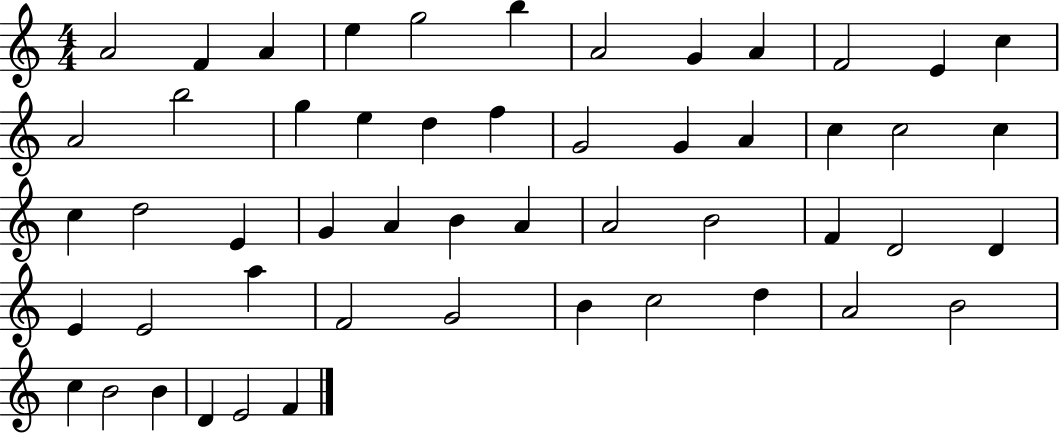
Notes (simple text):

A4/h F4/q A4/q E5/q G5/h B5/q A4/h G4/q A4/q F4/h E4/q C5/q A4/h B5/h G5/q E5/q D5/q F5/q G4/h G4/q A4/q C5/q C5/h C5/q C5/q D5/h E4/q G4/q A4/q B4/q A4/q A4/h B4/h F4/q D4/h D4/q E4/q E4/h A5/q F4/h G4/h B4/q C5/h D5/q A4/h B4/h C5/q B4/h B4/q D4/q E4/h F4/q